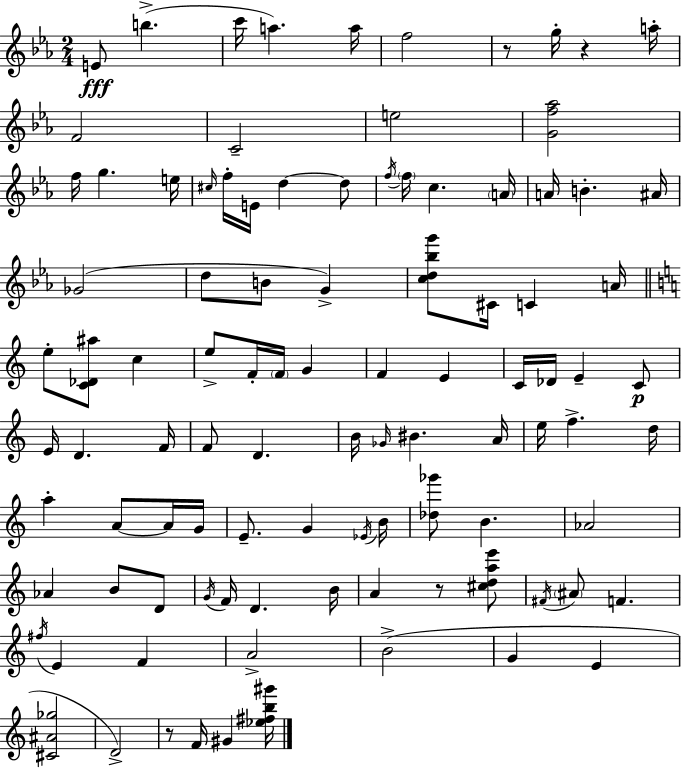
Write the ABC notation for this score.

X:1
T:
M:2/4
L:1/8
K:Cm
!fff!=E (!accent!=b3 | c'/2 =a3) =a/2 | f4 | z .g/2 z2 .=a/2 |
F4 | !tenuto!C4 | =e4 | [Gfa]4 |
f/2 g3 =e/2 | {^c/2} .f/2 =E/2 d2- d | {/f/2} f/2 c3 =A/2 | =A/2 .=B3 ^A/2 |
(_G4 | d =B !accent!G2) | [cdbg'] ^C/2 =C2 =A/2 ||
K:C
.e [C_D^a] c2 | !accent!e .F/2 F/2 G2 | F2 E2 | C/2 _D/2 !tenuto!E2 !p!C |
E/2 D3 F/2 | F D3 | B/2 {_G/2} ^B3 A/2 | e/2 !accent!f3 d/2 |
.a2 A- A/2 G/2 | !tenuto!E3/2 G2 {/_E/2} B/2 | [_d_g'] B3 | _A4 |
_A2 B D | {/G/2} F/2 D3 B/2 | A2 z [^cdae'] | {/^F/2} ^A =F3 |
{/^f/2} E2 =F2 | !accent!A4 | (!accent!B4 | G2 E2 |
[^C^A_g]4 | !accent!D4) | z F/2 ^G2 [_e^fb^g']/2 |]